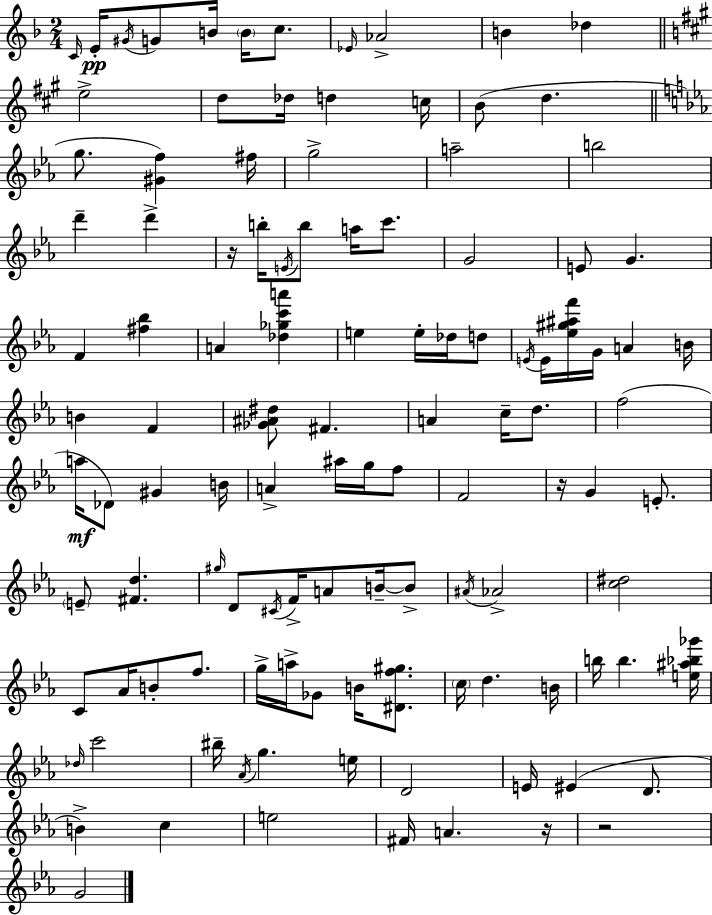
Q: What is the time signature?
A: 2/4